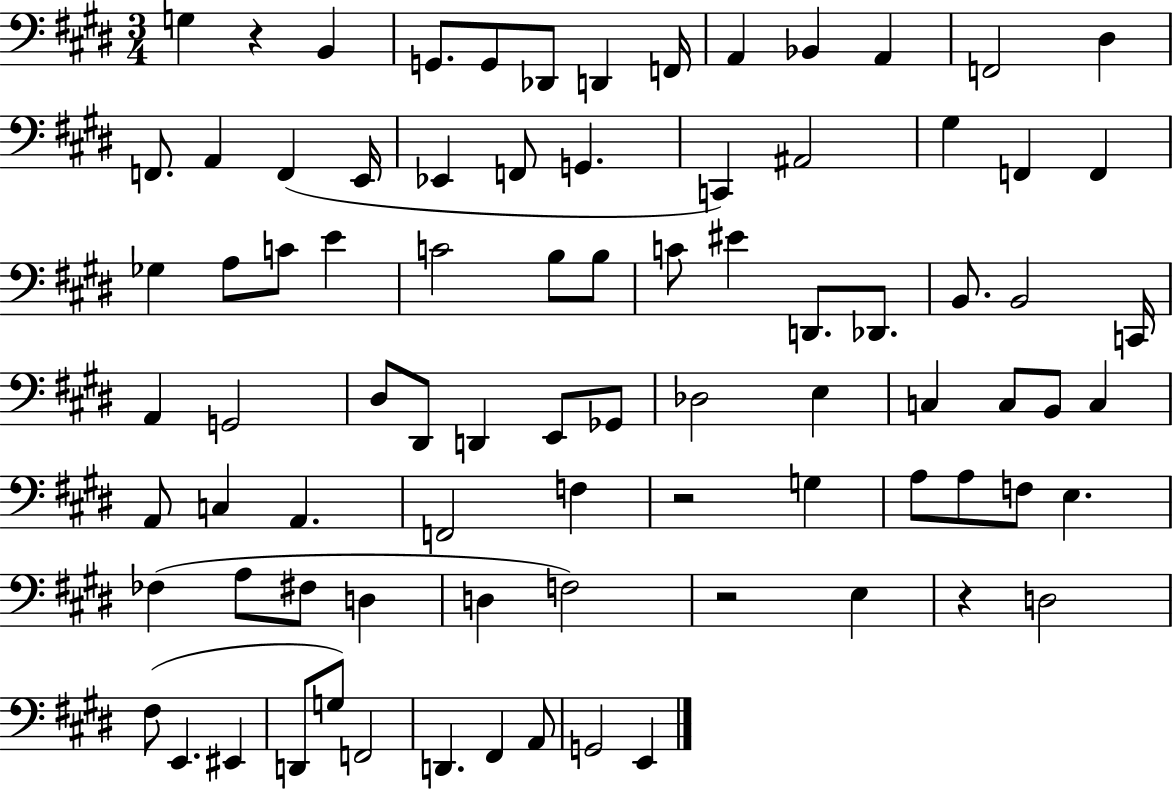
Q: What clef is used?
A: bass